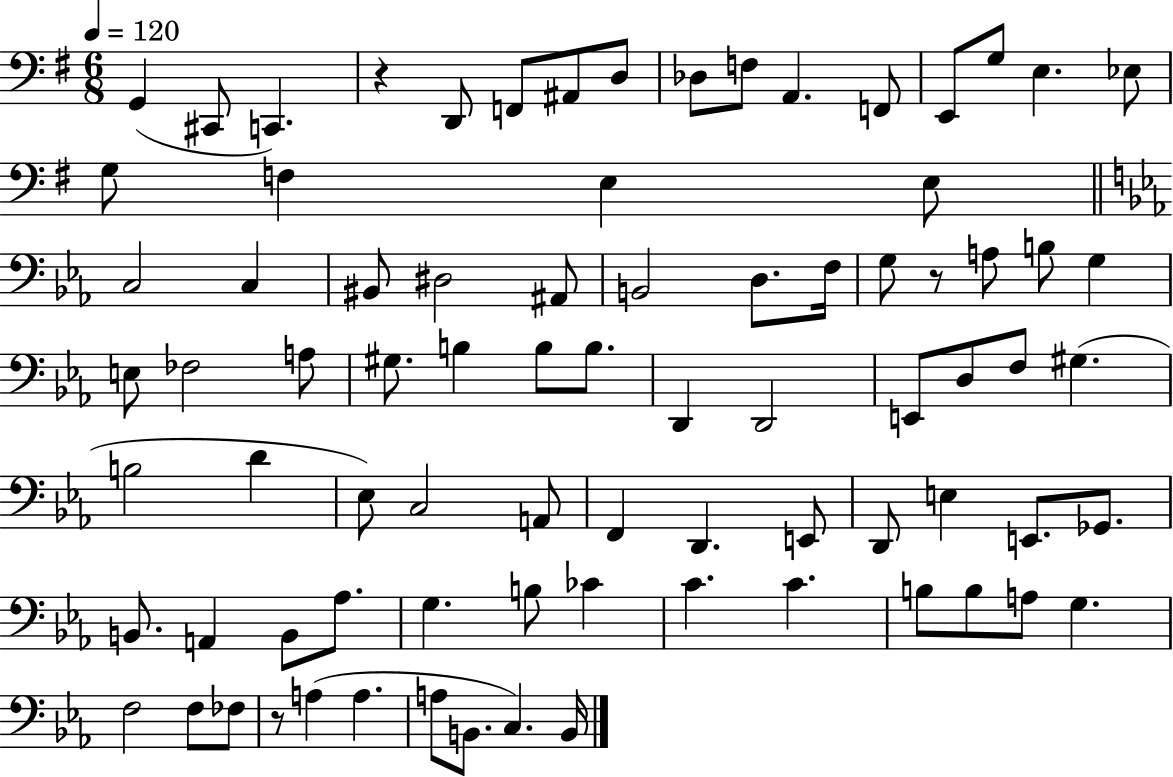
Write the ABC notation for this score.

X:1
T:
M:6/8
L:1/8
Q:1/4=120
K:G clef=bass
(G,,2 ^C,, =C,,3) | z2 D,, =F,, ^A,, D, | _D, =F, A,,3 =F,, | E,, G, E,3 _E, |
G, =F,2 E,2 E, ||
K:Eb clef=bass
C,4 C,2 | ^B,, ^D,4 ^A,, | =B,,4 D,3/2 F,/2 | G, z =A, =B, G,2 |
=E, _F,4 =A, | ^G,3/2 =B,2 =B, =B,3/2 | D,,2 D,,4 | =E,, D, F, (^G,3 |
=B,4 D2 | E,) C,4 =A,, | F,,2 D,,3 =E,, | D,, =E,2 =E,,3/2 _G,,3/2 |
=B,,3/2 =A,,2 =B,, _A,3/2 | G,3 =B, _C2 | C3 C3 | =B, =B, =A, G,3 |
F,4 F, _F, | z (=A,2 =A,3 | =A, =B,,3/2 C,3) =B,,/2 |]